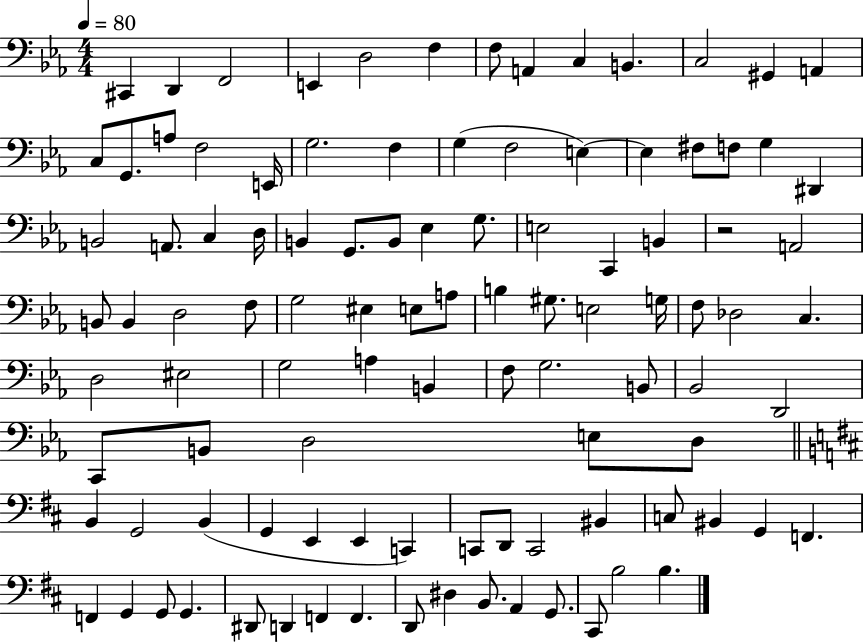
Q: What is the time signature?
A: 4/4